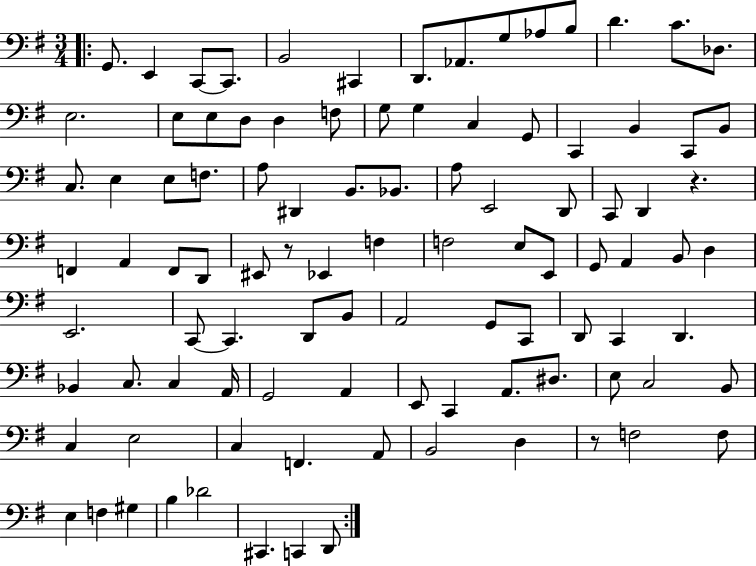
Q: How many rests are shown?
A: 3